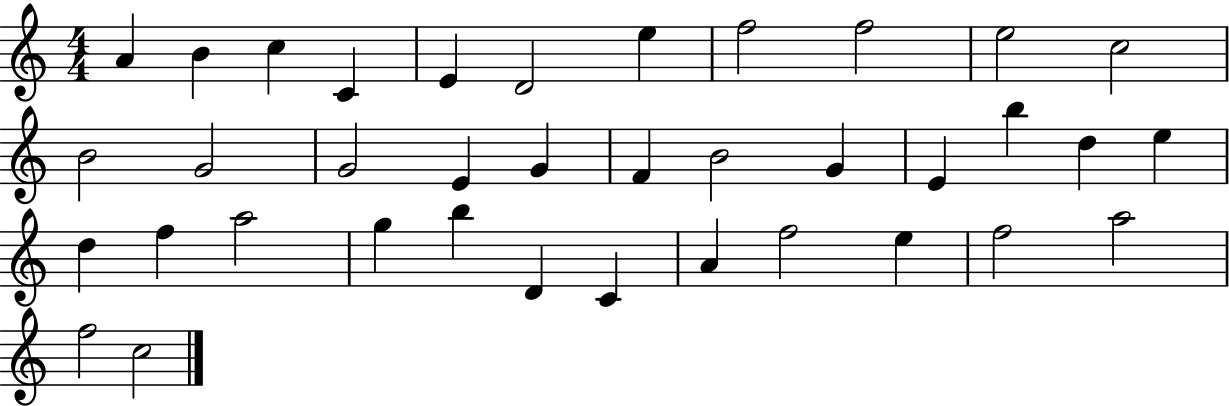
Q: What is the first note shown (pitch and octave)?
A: A4